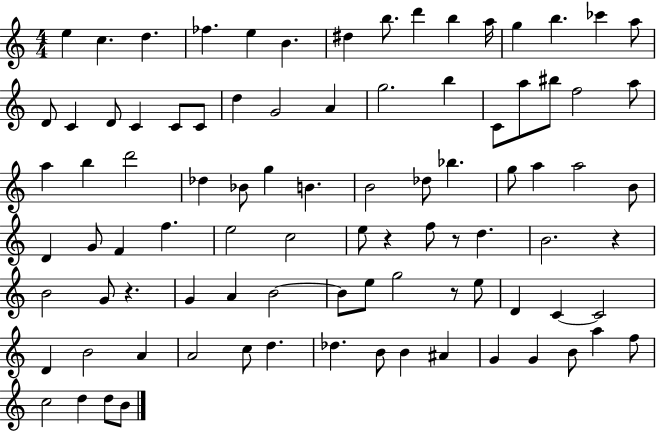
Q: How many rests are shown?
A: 5